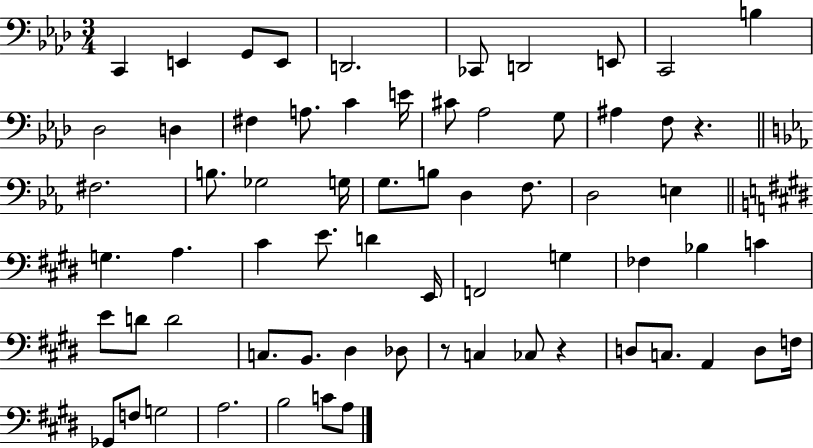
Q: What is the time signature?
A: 3/4